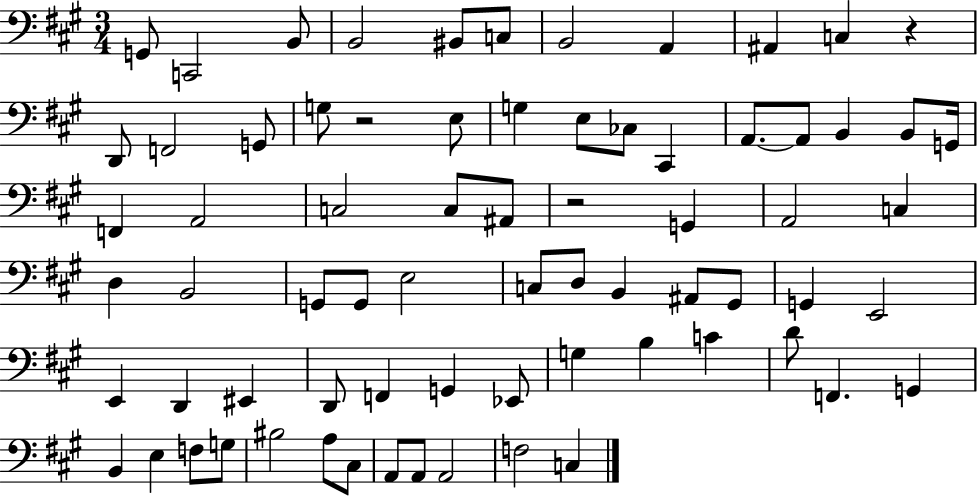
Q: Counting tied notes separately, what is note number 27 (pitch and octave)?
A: C3